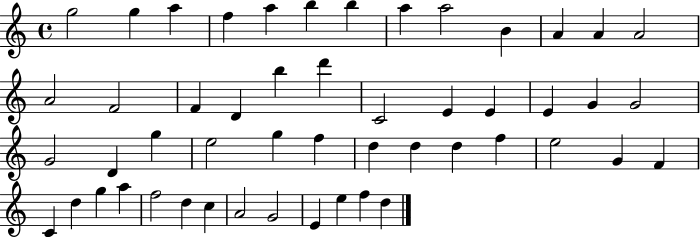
{
  \clef treble
  \time 4/4
  \defaultTimeSignature
  \key c \major
  g''2 g''4 a''4 | f''4 a''4 b''4 b''4 | a''4 a''2 b'4 | a'4 a'4 a'2 | \break a'2 f'2 | f'4 d'4 b''4 d'''4 | c'2 e'4 e'4 | e'4 g'4 g'2 | \break g'2 d'4 g''4 | e''2 g''4 f''4 | d''4 d''4 d''4 f''4 | e''2 g'4 f'4 | \break c'4 d''4 g''4 a''4 | f''2 d''4 c''4 | a'2 g'2 | e'4 e''4 f''4 d''4 | \break \bar "|."
}